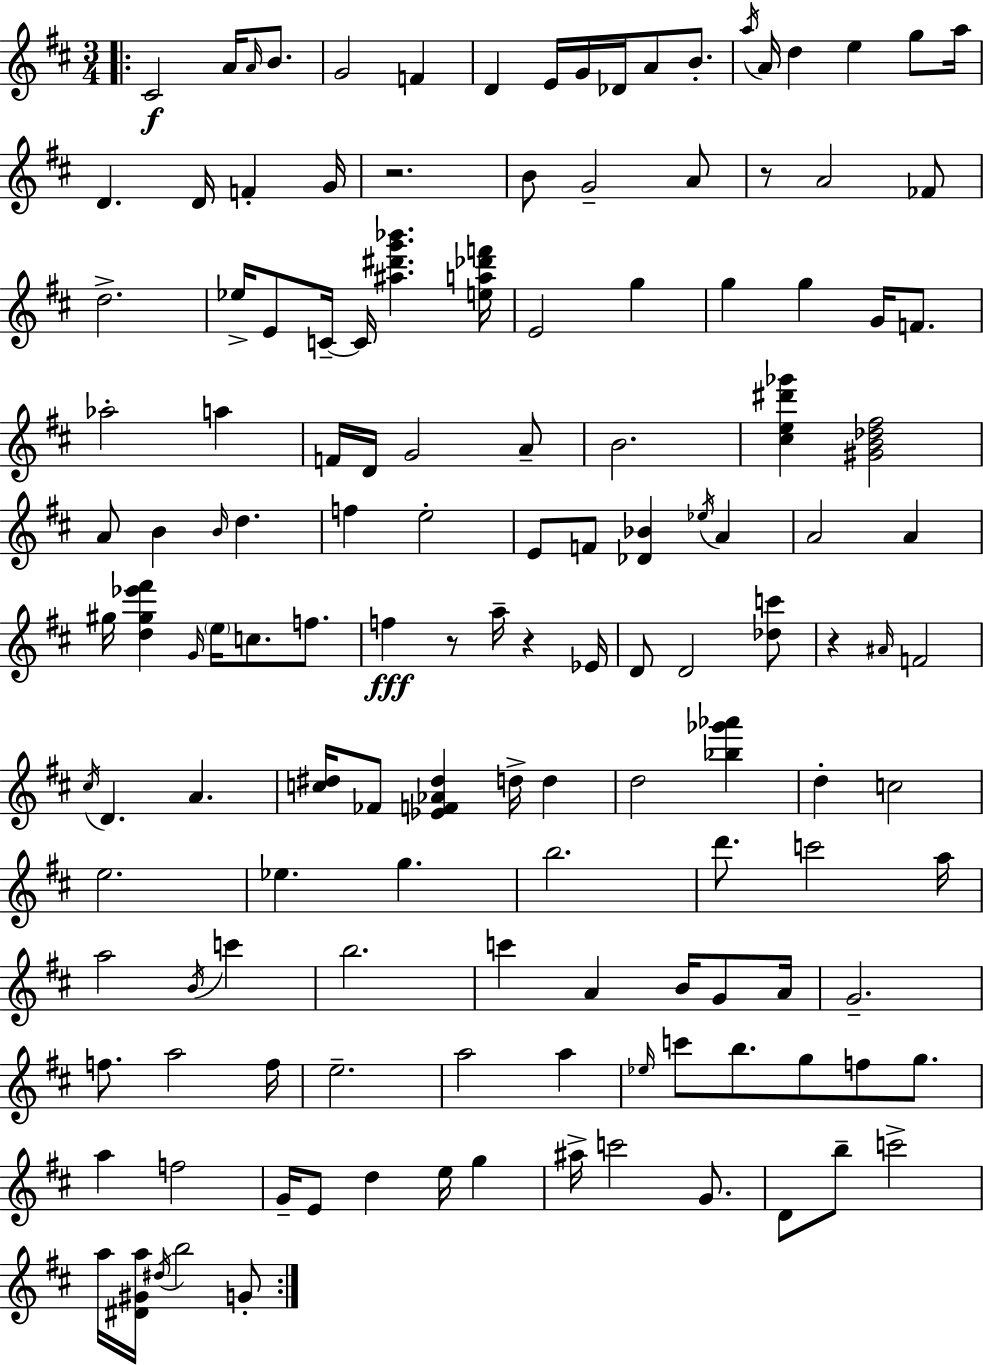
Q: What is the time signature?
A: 3/4